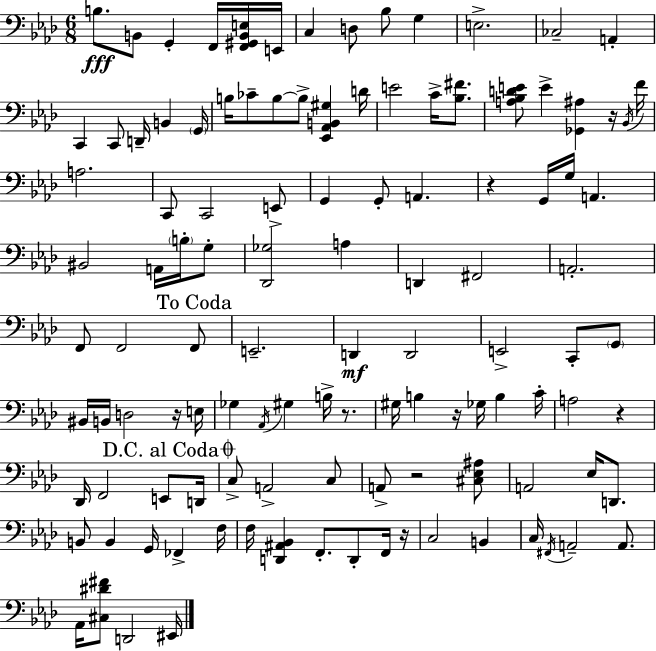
{
  \clef bass
  \numericTimeSignature
  \time 6/8
  \key f \minor
  b8.\fff b,8 g,4-. f,16 <f, gis, b, e>16 e,16 | c4 d8 bes8 g4 | e2.-> | ces2-- a,4-. | \break c,4 c,8 d,16-- b,4 \parenthesize g,16 | b16 ces'8-- b8~ b8-> <ees, aes, b, gis>4 d'16 | e'2 c'16-> <bes fis'>8. | <a bes d' e'>8 e'4-> <ges, ais>4 r16 \acciaccatura { bes,16 } f'16 | \break a2. | c,8 c,2 e,8-> | g,4 g,8-. a,4. | r4 g,16 g16 a,4. | \break bis,2 a,16 \parenthesize b16-. g8-. | <des, ges>2 a4 | d,4 fis,2 | a,2.-. | \break f,8 f,2 f,8 | \once \override Score.RehearsalMark.break-visibility = #begin-of-line-invisible \once \override Score.RehearsalMark.self-alignment-X = #RIGHT \mark "To Coda" e,2.-- | d,4\mf d,2 | e,2-> c,8-. \parenthesize g,8 | \break bis,16 b,16 d2 r16 e16 | ges4 \acciaccatura { aes,16 } gis4 b16-> r8. | gis16 b4 r16 ges16 b4 c'16-. | a2 r4 | \break des,16 f,2 e,8 d,16 | \once \override Score.RehearsalMark.break-visibility = #begin-of-line-invisible \once \override Score.RehearsalMark.self-alignment-X = #RIGHT \mark "D.C. al Coda" <>^\markup { \musicglyph "scripts.coda" } c8-> a,2-> c8 | a,8-> r2 <cis ees ais>8 | a,2 ees16 d,8. | \break b,8 b,4 g,16 fes,4-> f16 | f16 <d, ais, bes,>4 f,8.-. d,8-. f,16 r16 | c2 b,4 | c16 \acciaccatura { fis,16 } a,2-- a,8. | \break aes,16 <cis dis' fis'>8 d,2 eis,16 | \bar "|."
}